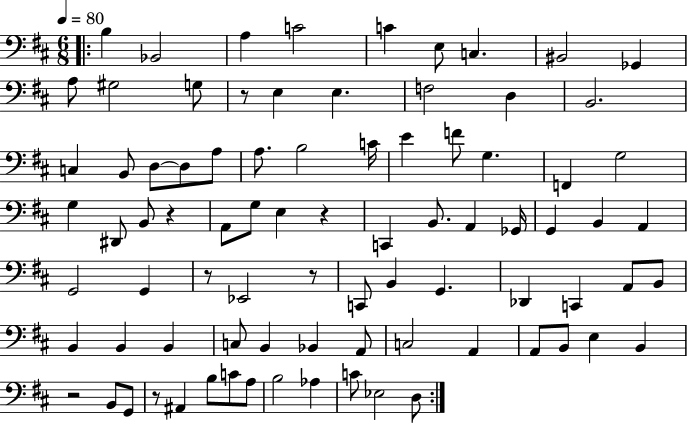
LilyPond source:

{
  \clef bass
  \numericTimeSignature
  \time 6/8
  \key d \major
  \tempo 4 = 80
  \repeat volta 2 { \bar ".|:" b4 bes,2 | a4 c'2 | c'4 e8 c4. | bis,2 ges,4 | \break a8 gis2 g8 | r8 e4 e4. | f2 d4 | b,2. | \break c4 b,8 d8~ d8 a8 | a8. b2 c'16 | e'4 f'8 g4. | f,4 g2 | \break g4 dis,8 b,8 r4 | a,8 g8 e4 r4 | c,4 b,8. a,4 ges,16 | g,4 b,4 a,4 | \break g,2 g,4 | r8 ees,2 r8 | c,8 b,4 g,4. | des,4 c,4 a,8 b,8 | \break b,4 b,4 b,4 | c8 b,4 bes,4 a,8 | c2 a,4 | a,8 b,8 e4 b,4 | \break r2 b,8 g,8 | r8 ais,4 b8 c'8 a8 | b2 aes4 | c'8 ees2 d8 | \break }
}